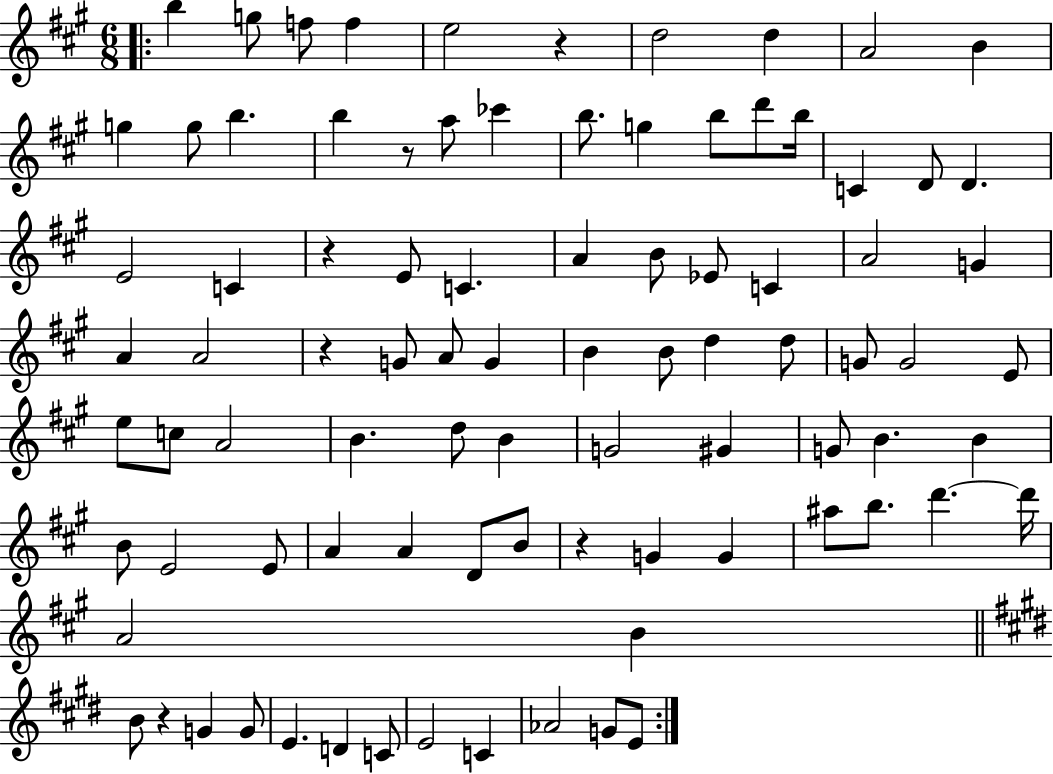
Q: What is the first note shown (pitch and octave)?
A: B5